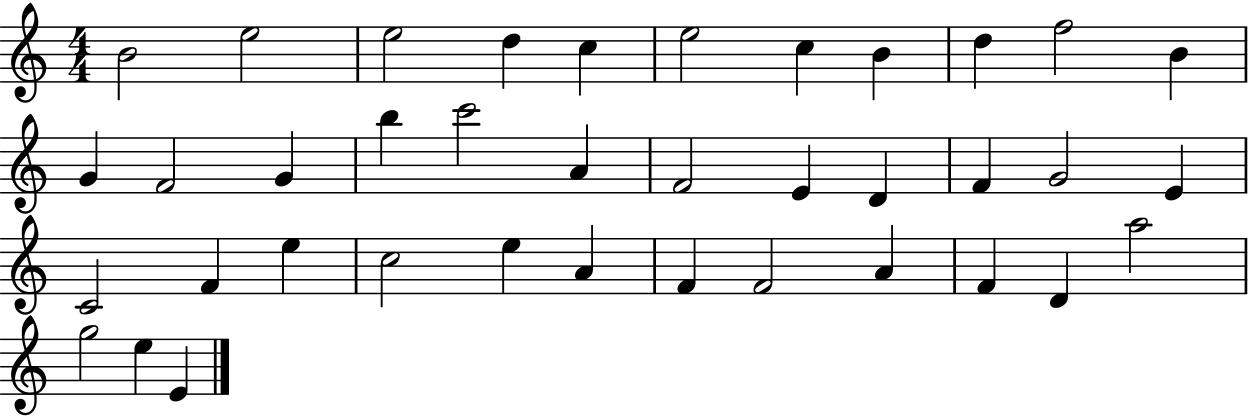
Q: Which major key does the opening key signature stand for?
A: C major